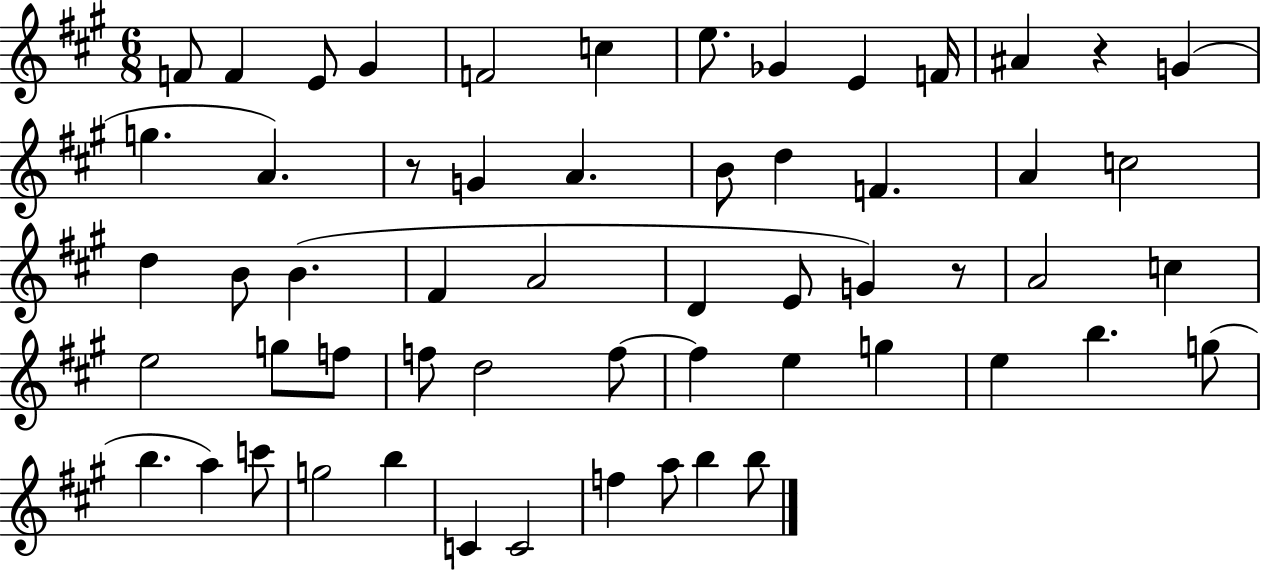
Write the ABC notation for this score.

X:1
T:
M:6/8
L:1/8
K:A
=F =F2 E G2 | =F4 =c2 | e3/2 _G2 E2 =F/2 | ^A2 z2 (=G2 |
=g3 A3) | z =G2 A3 | B d2 =F3 | A2 =c4 |
d2 B (B3 | F2 A4 | D2 E =G2) z | A4 =c2 |
e4 =g =f | =f d4 =f- | =f2 e2 =g2 | e2 b3 (=g |
b3 a2) =c' | =g4 b2 | =C2 =C4 | =f2 a b2 b |]